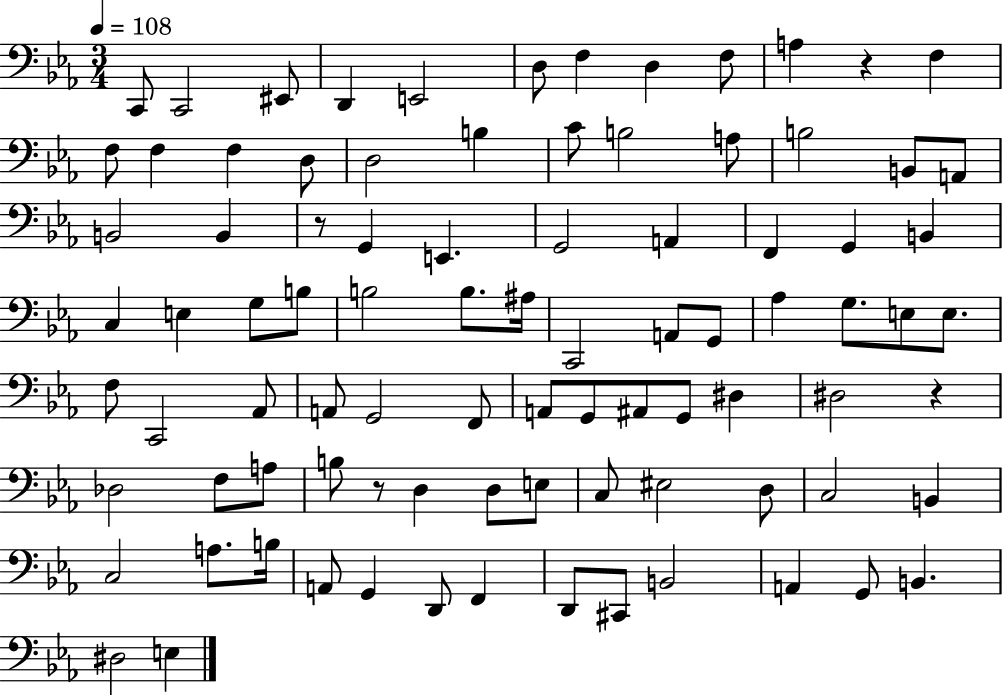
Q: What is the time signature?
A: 3/4